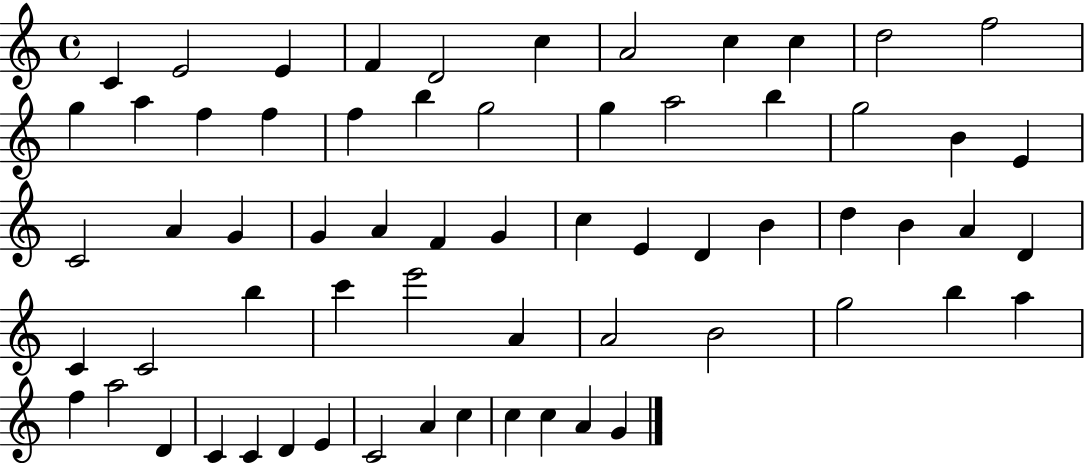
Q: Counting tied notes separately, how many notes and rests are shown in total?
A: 64